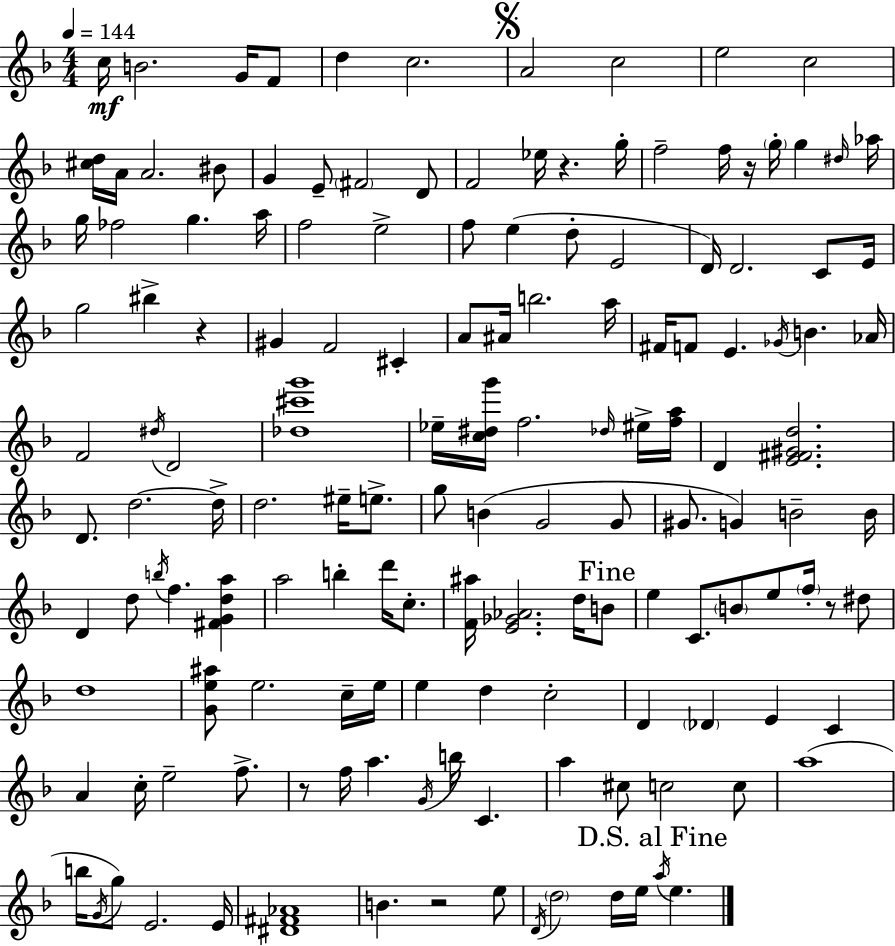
X:1
T:
M:4/4
L:1/8
Q:1/4=144
K:F
!mf!c/2 =B6 G/2 F | d2 c6 !segno!| A4 c4 | e4 c4 |
[^cd]/2 A/2 A6 ^B | G2 !tenuto!E ^F4 D | F4 _e/2 z3 .g/2 | !tenuto!f4 f/2 z/2 .g/2 g2 {^d/2} _a/2 |
g/2 _f4 g3 a/2 | f4 !accent!e4 | f (e2 .d E4 | D/2) D6 C E/2 |
g4 !accent!^b2 z2 | ^G2 F4 .^C2 | A ^A/2 =b6 =a/2 | ^F/2 =F E3 {/_G/2} =B3 _A/2 |
F4 {/^d/2} =D4 | [_d^c'g']8 | !tenuto!_e/2 [c^dg']/2 f6 {_d/2} !accent!^e/2 [fa]/2 | D2 [E^F^Gd]6 |
D3/2 d6- !accent!d/2 | d6 !tenuto!^e/2 !accent!=e3/2 | g (=B2 G4 G | ^G3/2 =G2) !tenuto!=B4 =B/2 |
D2 d {/=b/2} f3 [^FGda]2 | a4 .=b2 d'/2 .c3/2 | [F^a]/2 [E_G_A]6 d/2 =B "^Fine"| e2 C3/2 =B e .f/2 z ^d |
d8 | [Ge^a] e6 !tenuto!c/2 e/2 | e2 d2 .c4 | D2 _D2 E2 C2 |
A2 .c/2 !tenuto!e4 !accent!f3/2 | z f/2 a3 {/G/2} =b/2 C3 | a2 ^c =c4 =c | (a8 |
=b/2 {/G/2} g) E6 E/2 | [^D^F_A]8 | =B3 z4 e | {/D/2} d4 d/2 e/2 {/a/2} e3 "^D.S. al Fine"|]